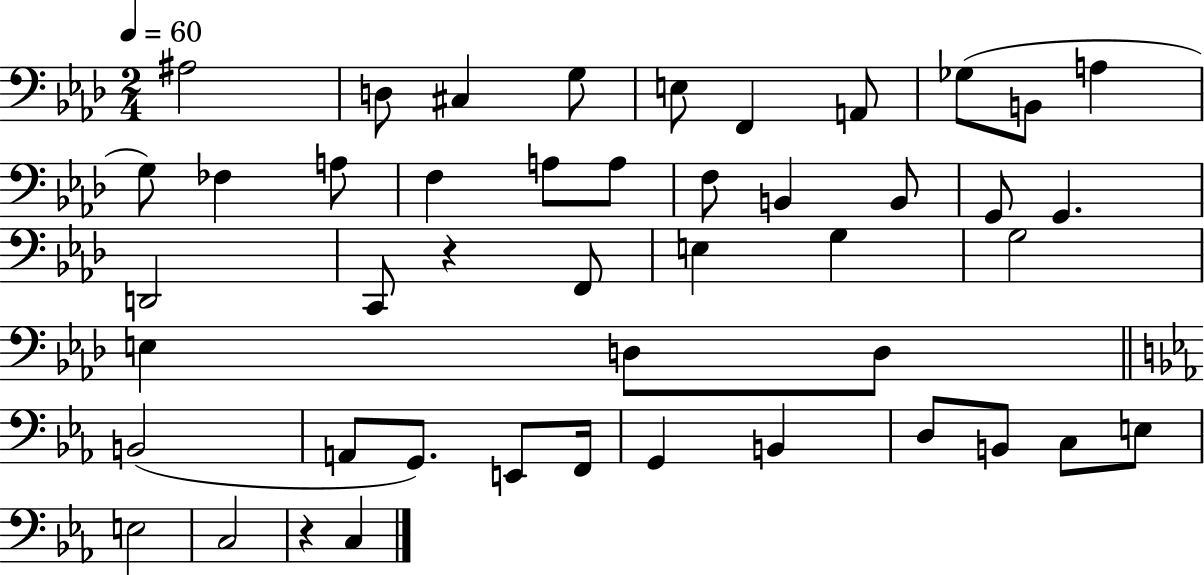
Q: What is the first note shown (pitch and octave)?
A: A#3